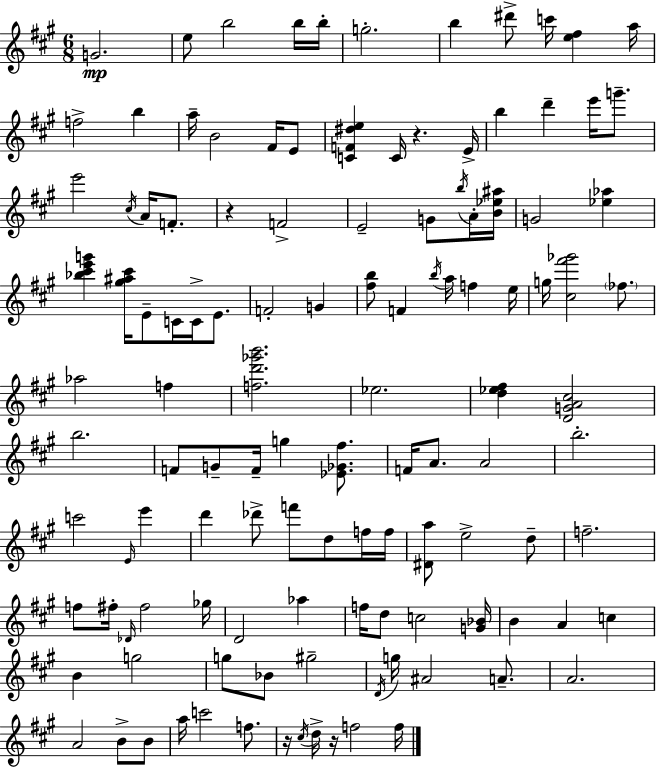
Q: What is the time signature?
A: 6/8